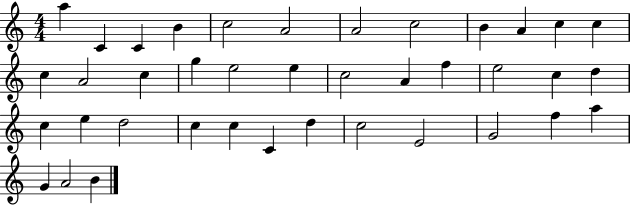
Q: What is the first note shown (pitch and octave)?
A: A5